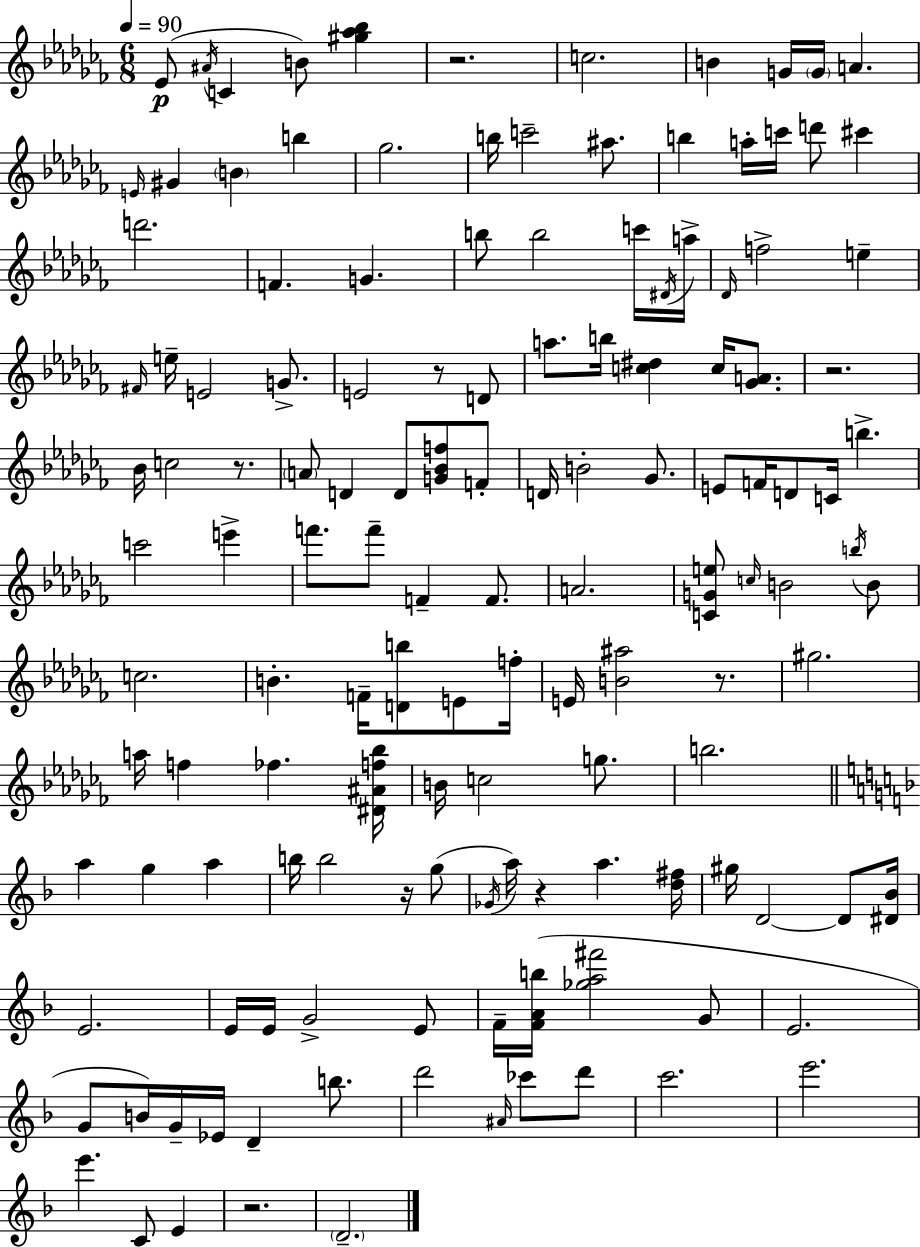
{
  \clef treble
  \numericTimeSignature
  \time 6/8
  \key aes \minor
  \tempo 4 = 90
  ees'8(\p \acciaccatura { ais'16 } c'4 b'8) <gis'' aes'' bes''>4 | r2. | c''2. | b'4 g'16 \parenthesize g'16 a'4. | \break \grace { e'16 } gis'4 \parenthesize b'4 b''4 | ges''2. | b''16 c'''2-- ais''8. | b''4 a''16-. c'''16 d'''8 cis'''4 | \break d'''2. | f'4. g'4. | b''8 b''2 c'''16 \acciaccatura { dis'16 } a''16-> | \grace { des'16 } f''2-> e''4-- | \break \grace { fis'16 } e''16-- e'2 g'8.-> | e'2 r8 d'8 | a''8. b''16 <c'' dis''>4 c''16 <ges' a'>8. | r2. | \break bes'16 c''2 r8. | \parenthesize a'8 d'4 d'8 <g' bes' f''>8 f'8-. | d'16 b'2-. ges'8. | e'8 f'16 d'8 c'16 b''4.-> | \break c'''2 e'''4-> | f'''8. f'''8-- f'4-- f'8. | a'2. | <c' g' e''>8 \grace { c''16 } b'2 \acciaccatura { b''16 } b'8 | \break c''2. | b'4.-. f'16-- <d' b''>8 e'8 f''16-. | e'16 <b' ais''>2 r8. | gis''2. | \break a''16 f''4 fes''4. <dis' ais' f'' bes''>16 | b'16 c''2 g''8. | b''2. | \bar "||" \break \key f \major a''4 g''4 a''4 | b''16 b''2 r16 g''8( | \acciaccatura { ges'16 } a''16) r4 a''4. <d'' fis''>16 | gis''16 d'2~ d'8 <dis' bes'>16 | \break e'2. | e'16 e'16 g'2-> e'8 | f'16-- <f' a' b''>16( <ges'' a'' fis'''>2 g'8 | e'2. | \break g'8 b'16) g'16-- ees'16 d'4-- b''8. | d'''2 \grace { ais'16 } ces'''8 d'''8 | c'''2. | e'''2. | \break e'''4. c'8 e'4 | r2. | \parenthesize d'2.-- | \bar "|."
}